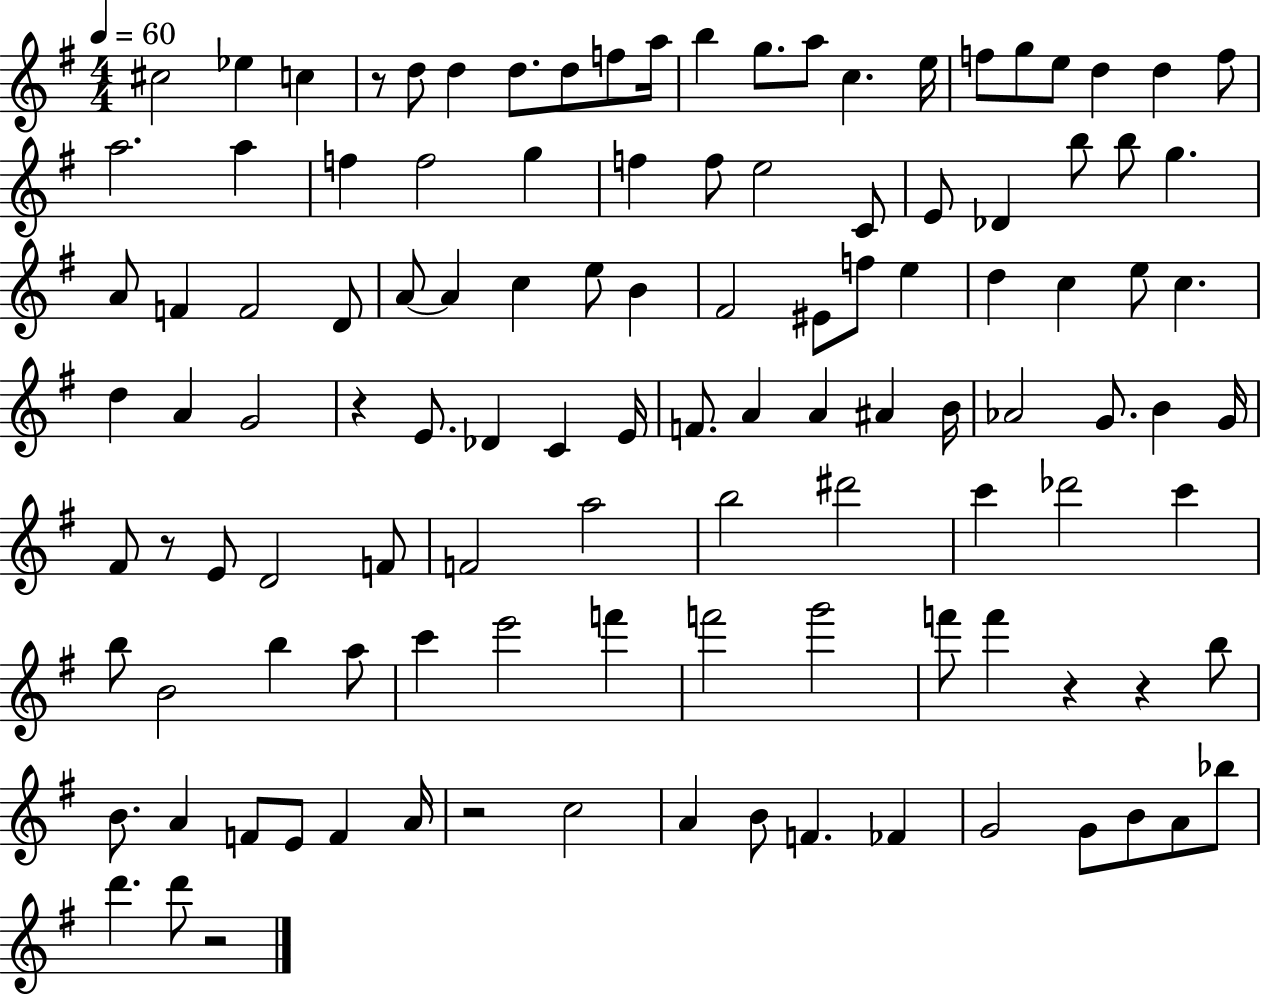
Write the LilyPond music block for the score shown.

{
  \clef treble
  \numericTimeSignature
  \time 4/4
  \key g \major
  \tempo 4 = 60
  cis''2 ees''4 c''4 | r8 d''8 d''4 d''8. d''8 f''8 a''16 | b''4 g''8. a''8 c''4. e''16 | f''8 g''8 e''8 d''4 d''4 f''8 | \break a''2. a''4 | f''4 f''2 g''4 | f''4 f''8 e''2 c'8 | e'8 des'4 b''8 b''8 g''4. | \break a'8 f'4 f'2 d'8 | a'8~ a'4 c''4 e''8 b'4 | fis'2 eis'8 f''8 e''4 | d''4 c''4 e''8 c''4. | \break d''4 a'4 g'2 | r4 e'8. des'4 c'4 e'16 | f'8. a'4 a'4 ais'4 b'16 | aes'2 g'8. b'4 g'16 | \break fis'8 r8 e'8 d'2 f'8 | f'2 a''2 | b''2 dis'''2 | c'''4 des'''2 c'''4 | \break b''8 b'2 b''4 a''8 | c'''4 e'''2 f'''4 | f'''2 g'''2 | f'''8 f'''4 r4 r4 b''8 | \break b'8. a'4 f'8 e'8 f'4 a'16 | r2 c''2 | a'4 b'8 f'4. fes'4 | g'2 g'8 b'8 a'8 bes''8 | \break d'''4. d'''8 r2 | \bar "|."
}